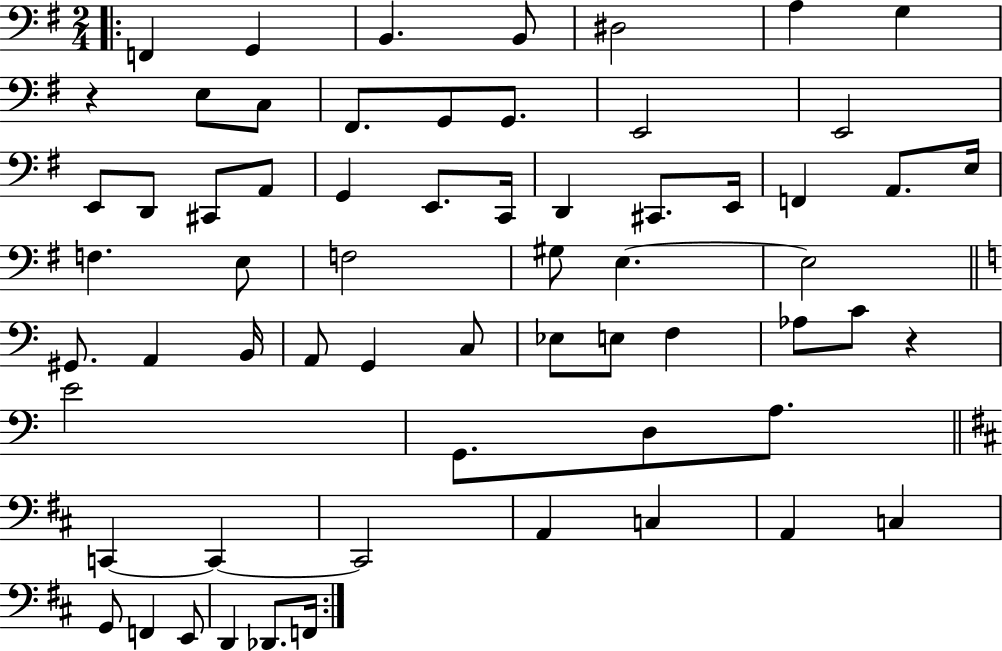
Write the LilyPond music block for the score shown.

{
  \clef bass
  \numericTimeSignature
  \time 2/4
  \key g \major
  \repeat volta 2 { \bar ".|:" f,4 g,4 | b,4. b,8 | dis2 | a4 g4 | \break r4 e8 c8 | fis,8. g,8 g,8. | e,2 | e,2 | \break e,8 d,8 cis,8 a,8 | g,4 e,8. c,16 | d,4 cis,8. e,16 | f,4 a,8. e16 | \break f4. e8 | f2 | gis8 e4.~ | e2 | \break \bar "||" \break \key c \major gis,8. a,4 b,16 | a,8 g,4 c8 | ees8 e8 f4 | aes8 c'8 r4 | \break e'2 | g,8. d8 a8. | \bar "||" \break \key d \major c,4~ c,4~ | c,2 | a,4 c4 | a,4 c4 | \break g,8 f,4 e,8 | d,4 des,8. f,16 | }
}